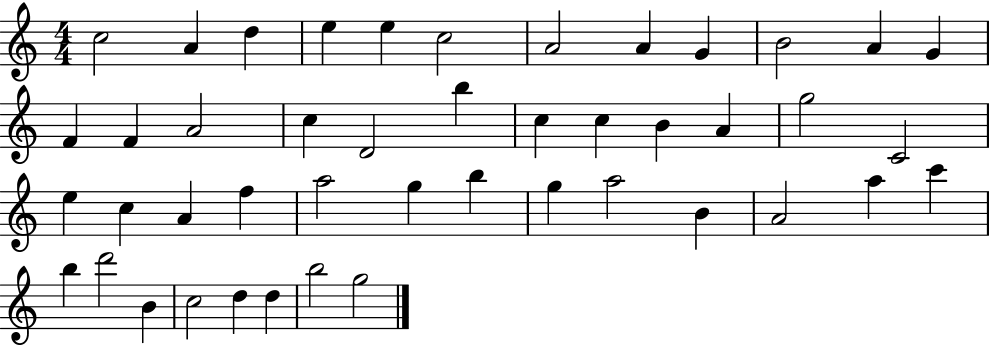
X:1
T:
M:4/4
L:1/8
K:C
c4 A2 d2 | e2 e2 c4 | A4 A2 G2 | B4 A2 G2 |
F2 F2 A4 | c2 D4 b2 | c2 c2 B2 A2 | g4 C4 |
e2 c2 A2 f2 | a4 g2 b2 | g2 a4 B2 | A4 a2 c'2 |
b2 d'4 B2 | c4 d2 d2 | b4 g4 |]